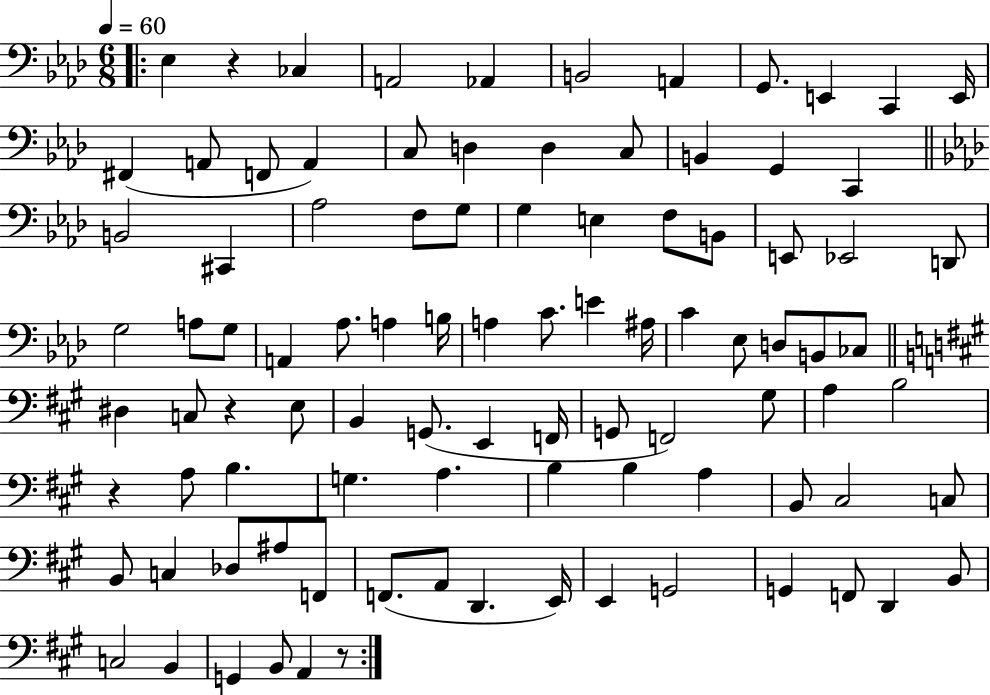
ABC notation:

X:1
T:
M:6/8
L:1/8
Q:1/4=60
K:Ab clef=bass
|: E,2 z2 _C,2 | =A,,4 _A,,2 | =B,,4 =A,,2 | G,,3/2 =E,,2 C,,2 =E,,/2 |
(^F,,2 =A,, =F,, =A,,2) | C, =D,2 =D,2 C, | =B,,2 G,,2 C,,2 ||
K:Ab clef=bass
=B,,4 ^C,,2 | A,4 F, G, | G,2 =E,2 F, =B,, | =E,, _E,,4 =D,, |
G,4 =A, G, | =A,,2 _A,3/2 =A,2 =B,/2 | =A,2 C3/2 =E2 ^A,/2 | C2 E, =D, =B,, _C, ||
K:A clef=bass
^D,2 =C, z2 E, | B,,2 (=G,,3/2 E,,2 =F,,/2 | =G,, =F,,4) ^G, | A,2 B,4 |
z2 A, B,3 | =G,3 A,3 | B,2 B,2 A,2 | B,, C,4 =C, |
B,, =C,2 _D, ^A, =F,, | (=F,,3/2 A,, D,,3 E,,/2) | E,,2 =G,,4 | =G,,2 =F,, D,,2 B,, |
=C,4 B,,2 | =G,,2 B,, A,,2 z :|